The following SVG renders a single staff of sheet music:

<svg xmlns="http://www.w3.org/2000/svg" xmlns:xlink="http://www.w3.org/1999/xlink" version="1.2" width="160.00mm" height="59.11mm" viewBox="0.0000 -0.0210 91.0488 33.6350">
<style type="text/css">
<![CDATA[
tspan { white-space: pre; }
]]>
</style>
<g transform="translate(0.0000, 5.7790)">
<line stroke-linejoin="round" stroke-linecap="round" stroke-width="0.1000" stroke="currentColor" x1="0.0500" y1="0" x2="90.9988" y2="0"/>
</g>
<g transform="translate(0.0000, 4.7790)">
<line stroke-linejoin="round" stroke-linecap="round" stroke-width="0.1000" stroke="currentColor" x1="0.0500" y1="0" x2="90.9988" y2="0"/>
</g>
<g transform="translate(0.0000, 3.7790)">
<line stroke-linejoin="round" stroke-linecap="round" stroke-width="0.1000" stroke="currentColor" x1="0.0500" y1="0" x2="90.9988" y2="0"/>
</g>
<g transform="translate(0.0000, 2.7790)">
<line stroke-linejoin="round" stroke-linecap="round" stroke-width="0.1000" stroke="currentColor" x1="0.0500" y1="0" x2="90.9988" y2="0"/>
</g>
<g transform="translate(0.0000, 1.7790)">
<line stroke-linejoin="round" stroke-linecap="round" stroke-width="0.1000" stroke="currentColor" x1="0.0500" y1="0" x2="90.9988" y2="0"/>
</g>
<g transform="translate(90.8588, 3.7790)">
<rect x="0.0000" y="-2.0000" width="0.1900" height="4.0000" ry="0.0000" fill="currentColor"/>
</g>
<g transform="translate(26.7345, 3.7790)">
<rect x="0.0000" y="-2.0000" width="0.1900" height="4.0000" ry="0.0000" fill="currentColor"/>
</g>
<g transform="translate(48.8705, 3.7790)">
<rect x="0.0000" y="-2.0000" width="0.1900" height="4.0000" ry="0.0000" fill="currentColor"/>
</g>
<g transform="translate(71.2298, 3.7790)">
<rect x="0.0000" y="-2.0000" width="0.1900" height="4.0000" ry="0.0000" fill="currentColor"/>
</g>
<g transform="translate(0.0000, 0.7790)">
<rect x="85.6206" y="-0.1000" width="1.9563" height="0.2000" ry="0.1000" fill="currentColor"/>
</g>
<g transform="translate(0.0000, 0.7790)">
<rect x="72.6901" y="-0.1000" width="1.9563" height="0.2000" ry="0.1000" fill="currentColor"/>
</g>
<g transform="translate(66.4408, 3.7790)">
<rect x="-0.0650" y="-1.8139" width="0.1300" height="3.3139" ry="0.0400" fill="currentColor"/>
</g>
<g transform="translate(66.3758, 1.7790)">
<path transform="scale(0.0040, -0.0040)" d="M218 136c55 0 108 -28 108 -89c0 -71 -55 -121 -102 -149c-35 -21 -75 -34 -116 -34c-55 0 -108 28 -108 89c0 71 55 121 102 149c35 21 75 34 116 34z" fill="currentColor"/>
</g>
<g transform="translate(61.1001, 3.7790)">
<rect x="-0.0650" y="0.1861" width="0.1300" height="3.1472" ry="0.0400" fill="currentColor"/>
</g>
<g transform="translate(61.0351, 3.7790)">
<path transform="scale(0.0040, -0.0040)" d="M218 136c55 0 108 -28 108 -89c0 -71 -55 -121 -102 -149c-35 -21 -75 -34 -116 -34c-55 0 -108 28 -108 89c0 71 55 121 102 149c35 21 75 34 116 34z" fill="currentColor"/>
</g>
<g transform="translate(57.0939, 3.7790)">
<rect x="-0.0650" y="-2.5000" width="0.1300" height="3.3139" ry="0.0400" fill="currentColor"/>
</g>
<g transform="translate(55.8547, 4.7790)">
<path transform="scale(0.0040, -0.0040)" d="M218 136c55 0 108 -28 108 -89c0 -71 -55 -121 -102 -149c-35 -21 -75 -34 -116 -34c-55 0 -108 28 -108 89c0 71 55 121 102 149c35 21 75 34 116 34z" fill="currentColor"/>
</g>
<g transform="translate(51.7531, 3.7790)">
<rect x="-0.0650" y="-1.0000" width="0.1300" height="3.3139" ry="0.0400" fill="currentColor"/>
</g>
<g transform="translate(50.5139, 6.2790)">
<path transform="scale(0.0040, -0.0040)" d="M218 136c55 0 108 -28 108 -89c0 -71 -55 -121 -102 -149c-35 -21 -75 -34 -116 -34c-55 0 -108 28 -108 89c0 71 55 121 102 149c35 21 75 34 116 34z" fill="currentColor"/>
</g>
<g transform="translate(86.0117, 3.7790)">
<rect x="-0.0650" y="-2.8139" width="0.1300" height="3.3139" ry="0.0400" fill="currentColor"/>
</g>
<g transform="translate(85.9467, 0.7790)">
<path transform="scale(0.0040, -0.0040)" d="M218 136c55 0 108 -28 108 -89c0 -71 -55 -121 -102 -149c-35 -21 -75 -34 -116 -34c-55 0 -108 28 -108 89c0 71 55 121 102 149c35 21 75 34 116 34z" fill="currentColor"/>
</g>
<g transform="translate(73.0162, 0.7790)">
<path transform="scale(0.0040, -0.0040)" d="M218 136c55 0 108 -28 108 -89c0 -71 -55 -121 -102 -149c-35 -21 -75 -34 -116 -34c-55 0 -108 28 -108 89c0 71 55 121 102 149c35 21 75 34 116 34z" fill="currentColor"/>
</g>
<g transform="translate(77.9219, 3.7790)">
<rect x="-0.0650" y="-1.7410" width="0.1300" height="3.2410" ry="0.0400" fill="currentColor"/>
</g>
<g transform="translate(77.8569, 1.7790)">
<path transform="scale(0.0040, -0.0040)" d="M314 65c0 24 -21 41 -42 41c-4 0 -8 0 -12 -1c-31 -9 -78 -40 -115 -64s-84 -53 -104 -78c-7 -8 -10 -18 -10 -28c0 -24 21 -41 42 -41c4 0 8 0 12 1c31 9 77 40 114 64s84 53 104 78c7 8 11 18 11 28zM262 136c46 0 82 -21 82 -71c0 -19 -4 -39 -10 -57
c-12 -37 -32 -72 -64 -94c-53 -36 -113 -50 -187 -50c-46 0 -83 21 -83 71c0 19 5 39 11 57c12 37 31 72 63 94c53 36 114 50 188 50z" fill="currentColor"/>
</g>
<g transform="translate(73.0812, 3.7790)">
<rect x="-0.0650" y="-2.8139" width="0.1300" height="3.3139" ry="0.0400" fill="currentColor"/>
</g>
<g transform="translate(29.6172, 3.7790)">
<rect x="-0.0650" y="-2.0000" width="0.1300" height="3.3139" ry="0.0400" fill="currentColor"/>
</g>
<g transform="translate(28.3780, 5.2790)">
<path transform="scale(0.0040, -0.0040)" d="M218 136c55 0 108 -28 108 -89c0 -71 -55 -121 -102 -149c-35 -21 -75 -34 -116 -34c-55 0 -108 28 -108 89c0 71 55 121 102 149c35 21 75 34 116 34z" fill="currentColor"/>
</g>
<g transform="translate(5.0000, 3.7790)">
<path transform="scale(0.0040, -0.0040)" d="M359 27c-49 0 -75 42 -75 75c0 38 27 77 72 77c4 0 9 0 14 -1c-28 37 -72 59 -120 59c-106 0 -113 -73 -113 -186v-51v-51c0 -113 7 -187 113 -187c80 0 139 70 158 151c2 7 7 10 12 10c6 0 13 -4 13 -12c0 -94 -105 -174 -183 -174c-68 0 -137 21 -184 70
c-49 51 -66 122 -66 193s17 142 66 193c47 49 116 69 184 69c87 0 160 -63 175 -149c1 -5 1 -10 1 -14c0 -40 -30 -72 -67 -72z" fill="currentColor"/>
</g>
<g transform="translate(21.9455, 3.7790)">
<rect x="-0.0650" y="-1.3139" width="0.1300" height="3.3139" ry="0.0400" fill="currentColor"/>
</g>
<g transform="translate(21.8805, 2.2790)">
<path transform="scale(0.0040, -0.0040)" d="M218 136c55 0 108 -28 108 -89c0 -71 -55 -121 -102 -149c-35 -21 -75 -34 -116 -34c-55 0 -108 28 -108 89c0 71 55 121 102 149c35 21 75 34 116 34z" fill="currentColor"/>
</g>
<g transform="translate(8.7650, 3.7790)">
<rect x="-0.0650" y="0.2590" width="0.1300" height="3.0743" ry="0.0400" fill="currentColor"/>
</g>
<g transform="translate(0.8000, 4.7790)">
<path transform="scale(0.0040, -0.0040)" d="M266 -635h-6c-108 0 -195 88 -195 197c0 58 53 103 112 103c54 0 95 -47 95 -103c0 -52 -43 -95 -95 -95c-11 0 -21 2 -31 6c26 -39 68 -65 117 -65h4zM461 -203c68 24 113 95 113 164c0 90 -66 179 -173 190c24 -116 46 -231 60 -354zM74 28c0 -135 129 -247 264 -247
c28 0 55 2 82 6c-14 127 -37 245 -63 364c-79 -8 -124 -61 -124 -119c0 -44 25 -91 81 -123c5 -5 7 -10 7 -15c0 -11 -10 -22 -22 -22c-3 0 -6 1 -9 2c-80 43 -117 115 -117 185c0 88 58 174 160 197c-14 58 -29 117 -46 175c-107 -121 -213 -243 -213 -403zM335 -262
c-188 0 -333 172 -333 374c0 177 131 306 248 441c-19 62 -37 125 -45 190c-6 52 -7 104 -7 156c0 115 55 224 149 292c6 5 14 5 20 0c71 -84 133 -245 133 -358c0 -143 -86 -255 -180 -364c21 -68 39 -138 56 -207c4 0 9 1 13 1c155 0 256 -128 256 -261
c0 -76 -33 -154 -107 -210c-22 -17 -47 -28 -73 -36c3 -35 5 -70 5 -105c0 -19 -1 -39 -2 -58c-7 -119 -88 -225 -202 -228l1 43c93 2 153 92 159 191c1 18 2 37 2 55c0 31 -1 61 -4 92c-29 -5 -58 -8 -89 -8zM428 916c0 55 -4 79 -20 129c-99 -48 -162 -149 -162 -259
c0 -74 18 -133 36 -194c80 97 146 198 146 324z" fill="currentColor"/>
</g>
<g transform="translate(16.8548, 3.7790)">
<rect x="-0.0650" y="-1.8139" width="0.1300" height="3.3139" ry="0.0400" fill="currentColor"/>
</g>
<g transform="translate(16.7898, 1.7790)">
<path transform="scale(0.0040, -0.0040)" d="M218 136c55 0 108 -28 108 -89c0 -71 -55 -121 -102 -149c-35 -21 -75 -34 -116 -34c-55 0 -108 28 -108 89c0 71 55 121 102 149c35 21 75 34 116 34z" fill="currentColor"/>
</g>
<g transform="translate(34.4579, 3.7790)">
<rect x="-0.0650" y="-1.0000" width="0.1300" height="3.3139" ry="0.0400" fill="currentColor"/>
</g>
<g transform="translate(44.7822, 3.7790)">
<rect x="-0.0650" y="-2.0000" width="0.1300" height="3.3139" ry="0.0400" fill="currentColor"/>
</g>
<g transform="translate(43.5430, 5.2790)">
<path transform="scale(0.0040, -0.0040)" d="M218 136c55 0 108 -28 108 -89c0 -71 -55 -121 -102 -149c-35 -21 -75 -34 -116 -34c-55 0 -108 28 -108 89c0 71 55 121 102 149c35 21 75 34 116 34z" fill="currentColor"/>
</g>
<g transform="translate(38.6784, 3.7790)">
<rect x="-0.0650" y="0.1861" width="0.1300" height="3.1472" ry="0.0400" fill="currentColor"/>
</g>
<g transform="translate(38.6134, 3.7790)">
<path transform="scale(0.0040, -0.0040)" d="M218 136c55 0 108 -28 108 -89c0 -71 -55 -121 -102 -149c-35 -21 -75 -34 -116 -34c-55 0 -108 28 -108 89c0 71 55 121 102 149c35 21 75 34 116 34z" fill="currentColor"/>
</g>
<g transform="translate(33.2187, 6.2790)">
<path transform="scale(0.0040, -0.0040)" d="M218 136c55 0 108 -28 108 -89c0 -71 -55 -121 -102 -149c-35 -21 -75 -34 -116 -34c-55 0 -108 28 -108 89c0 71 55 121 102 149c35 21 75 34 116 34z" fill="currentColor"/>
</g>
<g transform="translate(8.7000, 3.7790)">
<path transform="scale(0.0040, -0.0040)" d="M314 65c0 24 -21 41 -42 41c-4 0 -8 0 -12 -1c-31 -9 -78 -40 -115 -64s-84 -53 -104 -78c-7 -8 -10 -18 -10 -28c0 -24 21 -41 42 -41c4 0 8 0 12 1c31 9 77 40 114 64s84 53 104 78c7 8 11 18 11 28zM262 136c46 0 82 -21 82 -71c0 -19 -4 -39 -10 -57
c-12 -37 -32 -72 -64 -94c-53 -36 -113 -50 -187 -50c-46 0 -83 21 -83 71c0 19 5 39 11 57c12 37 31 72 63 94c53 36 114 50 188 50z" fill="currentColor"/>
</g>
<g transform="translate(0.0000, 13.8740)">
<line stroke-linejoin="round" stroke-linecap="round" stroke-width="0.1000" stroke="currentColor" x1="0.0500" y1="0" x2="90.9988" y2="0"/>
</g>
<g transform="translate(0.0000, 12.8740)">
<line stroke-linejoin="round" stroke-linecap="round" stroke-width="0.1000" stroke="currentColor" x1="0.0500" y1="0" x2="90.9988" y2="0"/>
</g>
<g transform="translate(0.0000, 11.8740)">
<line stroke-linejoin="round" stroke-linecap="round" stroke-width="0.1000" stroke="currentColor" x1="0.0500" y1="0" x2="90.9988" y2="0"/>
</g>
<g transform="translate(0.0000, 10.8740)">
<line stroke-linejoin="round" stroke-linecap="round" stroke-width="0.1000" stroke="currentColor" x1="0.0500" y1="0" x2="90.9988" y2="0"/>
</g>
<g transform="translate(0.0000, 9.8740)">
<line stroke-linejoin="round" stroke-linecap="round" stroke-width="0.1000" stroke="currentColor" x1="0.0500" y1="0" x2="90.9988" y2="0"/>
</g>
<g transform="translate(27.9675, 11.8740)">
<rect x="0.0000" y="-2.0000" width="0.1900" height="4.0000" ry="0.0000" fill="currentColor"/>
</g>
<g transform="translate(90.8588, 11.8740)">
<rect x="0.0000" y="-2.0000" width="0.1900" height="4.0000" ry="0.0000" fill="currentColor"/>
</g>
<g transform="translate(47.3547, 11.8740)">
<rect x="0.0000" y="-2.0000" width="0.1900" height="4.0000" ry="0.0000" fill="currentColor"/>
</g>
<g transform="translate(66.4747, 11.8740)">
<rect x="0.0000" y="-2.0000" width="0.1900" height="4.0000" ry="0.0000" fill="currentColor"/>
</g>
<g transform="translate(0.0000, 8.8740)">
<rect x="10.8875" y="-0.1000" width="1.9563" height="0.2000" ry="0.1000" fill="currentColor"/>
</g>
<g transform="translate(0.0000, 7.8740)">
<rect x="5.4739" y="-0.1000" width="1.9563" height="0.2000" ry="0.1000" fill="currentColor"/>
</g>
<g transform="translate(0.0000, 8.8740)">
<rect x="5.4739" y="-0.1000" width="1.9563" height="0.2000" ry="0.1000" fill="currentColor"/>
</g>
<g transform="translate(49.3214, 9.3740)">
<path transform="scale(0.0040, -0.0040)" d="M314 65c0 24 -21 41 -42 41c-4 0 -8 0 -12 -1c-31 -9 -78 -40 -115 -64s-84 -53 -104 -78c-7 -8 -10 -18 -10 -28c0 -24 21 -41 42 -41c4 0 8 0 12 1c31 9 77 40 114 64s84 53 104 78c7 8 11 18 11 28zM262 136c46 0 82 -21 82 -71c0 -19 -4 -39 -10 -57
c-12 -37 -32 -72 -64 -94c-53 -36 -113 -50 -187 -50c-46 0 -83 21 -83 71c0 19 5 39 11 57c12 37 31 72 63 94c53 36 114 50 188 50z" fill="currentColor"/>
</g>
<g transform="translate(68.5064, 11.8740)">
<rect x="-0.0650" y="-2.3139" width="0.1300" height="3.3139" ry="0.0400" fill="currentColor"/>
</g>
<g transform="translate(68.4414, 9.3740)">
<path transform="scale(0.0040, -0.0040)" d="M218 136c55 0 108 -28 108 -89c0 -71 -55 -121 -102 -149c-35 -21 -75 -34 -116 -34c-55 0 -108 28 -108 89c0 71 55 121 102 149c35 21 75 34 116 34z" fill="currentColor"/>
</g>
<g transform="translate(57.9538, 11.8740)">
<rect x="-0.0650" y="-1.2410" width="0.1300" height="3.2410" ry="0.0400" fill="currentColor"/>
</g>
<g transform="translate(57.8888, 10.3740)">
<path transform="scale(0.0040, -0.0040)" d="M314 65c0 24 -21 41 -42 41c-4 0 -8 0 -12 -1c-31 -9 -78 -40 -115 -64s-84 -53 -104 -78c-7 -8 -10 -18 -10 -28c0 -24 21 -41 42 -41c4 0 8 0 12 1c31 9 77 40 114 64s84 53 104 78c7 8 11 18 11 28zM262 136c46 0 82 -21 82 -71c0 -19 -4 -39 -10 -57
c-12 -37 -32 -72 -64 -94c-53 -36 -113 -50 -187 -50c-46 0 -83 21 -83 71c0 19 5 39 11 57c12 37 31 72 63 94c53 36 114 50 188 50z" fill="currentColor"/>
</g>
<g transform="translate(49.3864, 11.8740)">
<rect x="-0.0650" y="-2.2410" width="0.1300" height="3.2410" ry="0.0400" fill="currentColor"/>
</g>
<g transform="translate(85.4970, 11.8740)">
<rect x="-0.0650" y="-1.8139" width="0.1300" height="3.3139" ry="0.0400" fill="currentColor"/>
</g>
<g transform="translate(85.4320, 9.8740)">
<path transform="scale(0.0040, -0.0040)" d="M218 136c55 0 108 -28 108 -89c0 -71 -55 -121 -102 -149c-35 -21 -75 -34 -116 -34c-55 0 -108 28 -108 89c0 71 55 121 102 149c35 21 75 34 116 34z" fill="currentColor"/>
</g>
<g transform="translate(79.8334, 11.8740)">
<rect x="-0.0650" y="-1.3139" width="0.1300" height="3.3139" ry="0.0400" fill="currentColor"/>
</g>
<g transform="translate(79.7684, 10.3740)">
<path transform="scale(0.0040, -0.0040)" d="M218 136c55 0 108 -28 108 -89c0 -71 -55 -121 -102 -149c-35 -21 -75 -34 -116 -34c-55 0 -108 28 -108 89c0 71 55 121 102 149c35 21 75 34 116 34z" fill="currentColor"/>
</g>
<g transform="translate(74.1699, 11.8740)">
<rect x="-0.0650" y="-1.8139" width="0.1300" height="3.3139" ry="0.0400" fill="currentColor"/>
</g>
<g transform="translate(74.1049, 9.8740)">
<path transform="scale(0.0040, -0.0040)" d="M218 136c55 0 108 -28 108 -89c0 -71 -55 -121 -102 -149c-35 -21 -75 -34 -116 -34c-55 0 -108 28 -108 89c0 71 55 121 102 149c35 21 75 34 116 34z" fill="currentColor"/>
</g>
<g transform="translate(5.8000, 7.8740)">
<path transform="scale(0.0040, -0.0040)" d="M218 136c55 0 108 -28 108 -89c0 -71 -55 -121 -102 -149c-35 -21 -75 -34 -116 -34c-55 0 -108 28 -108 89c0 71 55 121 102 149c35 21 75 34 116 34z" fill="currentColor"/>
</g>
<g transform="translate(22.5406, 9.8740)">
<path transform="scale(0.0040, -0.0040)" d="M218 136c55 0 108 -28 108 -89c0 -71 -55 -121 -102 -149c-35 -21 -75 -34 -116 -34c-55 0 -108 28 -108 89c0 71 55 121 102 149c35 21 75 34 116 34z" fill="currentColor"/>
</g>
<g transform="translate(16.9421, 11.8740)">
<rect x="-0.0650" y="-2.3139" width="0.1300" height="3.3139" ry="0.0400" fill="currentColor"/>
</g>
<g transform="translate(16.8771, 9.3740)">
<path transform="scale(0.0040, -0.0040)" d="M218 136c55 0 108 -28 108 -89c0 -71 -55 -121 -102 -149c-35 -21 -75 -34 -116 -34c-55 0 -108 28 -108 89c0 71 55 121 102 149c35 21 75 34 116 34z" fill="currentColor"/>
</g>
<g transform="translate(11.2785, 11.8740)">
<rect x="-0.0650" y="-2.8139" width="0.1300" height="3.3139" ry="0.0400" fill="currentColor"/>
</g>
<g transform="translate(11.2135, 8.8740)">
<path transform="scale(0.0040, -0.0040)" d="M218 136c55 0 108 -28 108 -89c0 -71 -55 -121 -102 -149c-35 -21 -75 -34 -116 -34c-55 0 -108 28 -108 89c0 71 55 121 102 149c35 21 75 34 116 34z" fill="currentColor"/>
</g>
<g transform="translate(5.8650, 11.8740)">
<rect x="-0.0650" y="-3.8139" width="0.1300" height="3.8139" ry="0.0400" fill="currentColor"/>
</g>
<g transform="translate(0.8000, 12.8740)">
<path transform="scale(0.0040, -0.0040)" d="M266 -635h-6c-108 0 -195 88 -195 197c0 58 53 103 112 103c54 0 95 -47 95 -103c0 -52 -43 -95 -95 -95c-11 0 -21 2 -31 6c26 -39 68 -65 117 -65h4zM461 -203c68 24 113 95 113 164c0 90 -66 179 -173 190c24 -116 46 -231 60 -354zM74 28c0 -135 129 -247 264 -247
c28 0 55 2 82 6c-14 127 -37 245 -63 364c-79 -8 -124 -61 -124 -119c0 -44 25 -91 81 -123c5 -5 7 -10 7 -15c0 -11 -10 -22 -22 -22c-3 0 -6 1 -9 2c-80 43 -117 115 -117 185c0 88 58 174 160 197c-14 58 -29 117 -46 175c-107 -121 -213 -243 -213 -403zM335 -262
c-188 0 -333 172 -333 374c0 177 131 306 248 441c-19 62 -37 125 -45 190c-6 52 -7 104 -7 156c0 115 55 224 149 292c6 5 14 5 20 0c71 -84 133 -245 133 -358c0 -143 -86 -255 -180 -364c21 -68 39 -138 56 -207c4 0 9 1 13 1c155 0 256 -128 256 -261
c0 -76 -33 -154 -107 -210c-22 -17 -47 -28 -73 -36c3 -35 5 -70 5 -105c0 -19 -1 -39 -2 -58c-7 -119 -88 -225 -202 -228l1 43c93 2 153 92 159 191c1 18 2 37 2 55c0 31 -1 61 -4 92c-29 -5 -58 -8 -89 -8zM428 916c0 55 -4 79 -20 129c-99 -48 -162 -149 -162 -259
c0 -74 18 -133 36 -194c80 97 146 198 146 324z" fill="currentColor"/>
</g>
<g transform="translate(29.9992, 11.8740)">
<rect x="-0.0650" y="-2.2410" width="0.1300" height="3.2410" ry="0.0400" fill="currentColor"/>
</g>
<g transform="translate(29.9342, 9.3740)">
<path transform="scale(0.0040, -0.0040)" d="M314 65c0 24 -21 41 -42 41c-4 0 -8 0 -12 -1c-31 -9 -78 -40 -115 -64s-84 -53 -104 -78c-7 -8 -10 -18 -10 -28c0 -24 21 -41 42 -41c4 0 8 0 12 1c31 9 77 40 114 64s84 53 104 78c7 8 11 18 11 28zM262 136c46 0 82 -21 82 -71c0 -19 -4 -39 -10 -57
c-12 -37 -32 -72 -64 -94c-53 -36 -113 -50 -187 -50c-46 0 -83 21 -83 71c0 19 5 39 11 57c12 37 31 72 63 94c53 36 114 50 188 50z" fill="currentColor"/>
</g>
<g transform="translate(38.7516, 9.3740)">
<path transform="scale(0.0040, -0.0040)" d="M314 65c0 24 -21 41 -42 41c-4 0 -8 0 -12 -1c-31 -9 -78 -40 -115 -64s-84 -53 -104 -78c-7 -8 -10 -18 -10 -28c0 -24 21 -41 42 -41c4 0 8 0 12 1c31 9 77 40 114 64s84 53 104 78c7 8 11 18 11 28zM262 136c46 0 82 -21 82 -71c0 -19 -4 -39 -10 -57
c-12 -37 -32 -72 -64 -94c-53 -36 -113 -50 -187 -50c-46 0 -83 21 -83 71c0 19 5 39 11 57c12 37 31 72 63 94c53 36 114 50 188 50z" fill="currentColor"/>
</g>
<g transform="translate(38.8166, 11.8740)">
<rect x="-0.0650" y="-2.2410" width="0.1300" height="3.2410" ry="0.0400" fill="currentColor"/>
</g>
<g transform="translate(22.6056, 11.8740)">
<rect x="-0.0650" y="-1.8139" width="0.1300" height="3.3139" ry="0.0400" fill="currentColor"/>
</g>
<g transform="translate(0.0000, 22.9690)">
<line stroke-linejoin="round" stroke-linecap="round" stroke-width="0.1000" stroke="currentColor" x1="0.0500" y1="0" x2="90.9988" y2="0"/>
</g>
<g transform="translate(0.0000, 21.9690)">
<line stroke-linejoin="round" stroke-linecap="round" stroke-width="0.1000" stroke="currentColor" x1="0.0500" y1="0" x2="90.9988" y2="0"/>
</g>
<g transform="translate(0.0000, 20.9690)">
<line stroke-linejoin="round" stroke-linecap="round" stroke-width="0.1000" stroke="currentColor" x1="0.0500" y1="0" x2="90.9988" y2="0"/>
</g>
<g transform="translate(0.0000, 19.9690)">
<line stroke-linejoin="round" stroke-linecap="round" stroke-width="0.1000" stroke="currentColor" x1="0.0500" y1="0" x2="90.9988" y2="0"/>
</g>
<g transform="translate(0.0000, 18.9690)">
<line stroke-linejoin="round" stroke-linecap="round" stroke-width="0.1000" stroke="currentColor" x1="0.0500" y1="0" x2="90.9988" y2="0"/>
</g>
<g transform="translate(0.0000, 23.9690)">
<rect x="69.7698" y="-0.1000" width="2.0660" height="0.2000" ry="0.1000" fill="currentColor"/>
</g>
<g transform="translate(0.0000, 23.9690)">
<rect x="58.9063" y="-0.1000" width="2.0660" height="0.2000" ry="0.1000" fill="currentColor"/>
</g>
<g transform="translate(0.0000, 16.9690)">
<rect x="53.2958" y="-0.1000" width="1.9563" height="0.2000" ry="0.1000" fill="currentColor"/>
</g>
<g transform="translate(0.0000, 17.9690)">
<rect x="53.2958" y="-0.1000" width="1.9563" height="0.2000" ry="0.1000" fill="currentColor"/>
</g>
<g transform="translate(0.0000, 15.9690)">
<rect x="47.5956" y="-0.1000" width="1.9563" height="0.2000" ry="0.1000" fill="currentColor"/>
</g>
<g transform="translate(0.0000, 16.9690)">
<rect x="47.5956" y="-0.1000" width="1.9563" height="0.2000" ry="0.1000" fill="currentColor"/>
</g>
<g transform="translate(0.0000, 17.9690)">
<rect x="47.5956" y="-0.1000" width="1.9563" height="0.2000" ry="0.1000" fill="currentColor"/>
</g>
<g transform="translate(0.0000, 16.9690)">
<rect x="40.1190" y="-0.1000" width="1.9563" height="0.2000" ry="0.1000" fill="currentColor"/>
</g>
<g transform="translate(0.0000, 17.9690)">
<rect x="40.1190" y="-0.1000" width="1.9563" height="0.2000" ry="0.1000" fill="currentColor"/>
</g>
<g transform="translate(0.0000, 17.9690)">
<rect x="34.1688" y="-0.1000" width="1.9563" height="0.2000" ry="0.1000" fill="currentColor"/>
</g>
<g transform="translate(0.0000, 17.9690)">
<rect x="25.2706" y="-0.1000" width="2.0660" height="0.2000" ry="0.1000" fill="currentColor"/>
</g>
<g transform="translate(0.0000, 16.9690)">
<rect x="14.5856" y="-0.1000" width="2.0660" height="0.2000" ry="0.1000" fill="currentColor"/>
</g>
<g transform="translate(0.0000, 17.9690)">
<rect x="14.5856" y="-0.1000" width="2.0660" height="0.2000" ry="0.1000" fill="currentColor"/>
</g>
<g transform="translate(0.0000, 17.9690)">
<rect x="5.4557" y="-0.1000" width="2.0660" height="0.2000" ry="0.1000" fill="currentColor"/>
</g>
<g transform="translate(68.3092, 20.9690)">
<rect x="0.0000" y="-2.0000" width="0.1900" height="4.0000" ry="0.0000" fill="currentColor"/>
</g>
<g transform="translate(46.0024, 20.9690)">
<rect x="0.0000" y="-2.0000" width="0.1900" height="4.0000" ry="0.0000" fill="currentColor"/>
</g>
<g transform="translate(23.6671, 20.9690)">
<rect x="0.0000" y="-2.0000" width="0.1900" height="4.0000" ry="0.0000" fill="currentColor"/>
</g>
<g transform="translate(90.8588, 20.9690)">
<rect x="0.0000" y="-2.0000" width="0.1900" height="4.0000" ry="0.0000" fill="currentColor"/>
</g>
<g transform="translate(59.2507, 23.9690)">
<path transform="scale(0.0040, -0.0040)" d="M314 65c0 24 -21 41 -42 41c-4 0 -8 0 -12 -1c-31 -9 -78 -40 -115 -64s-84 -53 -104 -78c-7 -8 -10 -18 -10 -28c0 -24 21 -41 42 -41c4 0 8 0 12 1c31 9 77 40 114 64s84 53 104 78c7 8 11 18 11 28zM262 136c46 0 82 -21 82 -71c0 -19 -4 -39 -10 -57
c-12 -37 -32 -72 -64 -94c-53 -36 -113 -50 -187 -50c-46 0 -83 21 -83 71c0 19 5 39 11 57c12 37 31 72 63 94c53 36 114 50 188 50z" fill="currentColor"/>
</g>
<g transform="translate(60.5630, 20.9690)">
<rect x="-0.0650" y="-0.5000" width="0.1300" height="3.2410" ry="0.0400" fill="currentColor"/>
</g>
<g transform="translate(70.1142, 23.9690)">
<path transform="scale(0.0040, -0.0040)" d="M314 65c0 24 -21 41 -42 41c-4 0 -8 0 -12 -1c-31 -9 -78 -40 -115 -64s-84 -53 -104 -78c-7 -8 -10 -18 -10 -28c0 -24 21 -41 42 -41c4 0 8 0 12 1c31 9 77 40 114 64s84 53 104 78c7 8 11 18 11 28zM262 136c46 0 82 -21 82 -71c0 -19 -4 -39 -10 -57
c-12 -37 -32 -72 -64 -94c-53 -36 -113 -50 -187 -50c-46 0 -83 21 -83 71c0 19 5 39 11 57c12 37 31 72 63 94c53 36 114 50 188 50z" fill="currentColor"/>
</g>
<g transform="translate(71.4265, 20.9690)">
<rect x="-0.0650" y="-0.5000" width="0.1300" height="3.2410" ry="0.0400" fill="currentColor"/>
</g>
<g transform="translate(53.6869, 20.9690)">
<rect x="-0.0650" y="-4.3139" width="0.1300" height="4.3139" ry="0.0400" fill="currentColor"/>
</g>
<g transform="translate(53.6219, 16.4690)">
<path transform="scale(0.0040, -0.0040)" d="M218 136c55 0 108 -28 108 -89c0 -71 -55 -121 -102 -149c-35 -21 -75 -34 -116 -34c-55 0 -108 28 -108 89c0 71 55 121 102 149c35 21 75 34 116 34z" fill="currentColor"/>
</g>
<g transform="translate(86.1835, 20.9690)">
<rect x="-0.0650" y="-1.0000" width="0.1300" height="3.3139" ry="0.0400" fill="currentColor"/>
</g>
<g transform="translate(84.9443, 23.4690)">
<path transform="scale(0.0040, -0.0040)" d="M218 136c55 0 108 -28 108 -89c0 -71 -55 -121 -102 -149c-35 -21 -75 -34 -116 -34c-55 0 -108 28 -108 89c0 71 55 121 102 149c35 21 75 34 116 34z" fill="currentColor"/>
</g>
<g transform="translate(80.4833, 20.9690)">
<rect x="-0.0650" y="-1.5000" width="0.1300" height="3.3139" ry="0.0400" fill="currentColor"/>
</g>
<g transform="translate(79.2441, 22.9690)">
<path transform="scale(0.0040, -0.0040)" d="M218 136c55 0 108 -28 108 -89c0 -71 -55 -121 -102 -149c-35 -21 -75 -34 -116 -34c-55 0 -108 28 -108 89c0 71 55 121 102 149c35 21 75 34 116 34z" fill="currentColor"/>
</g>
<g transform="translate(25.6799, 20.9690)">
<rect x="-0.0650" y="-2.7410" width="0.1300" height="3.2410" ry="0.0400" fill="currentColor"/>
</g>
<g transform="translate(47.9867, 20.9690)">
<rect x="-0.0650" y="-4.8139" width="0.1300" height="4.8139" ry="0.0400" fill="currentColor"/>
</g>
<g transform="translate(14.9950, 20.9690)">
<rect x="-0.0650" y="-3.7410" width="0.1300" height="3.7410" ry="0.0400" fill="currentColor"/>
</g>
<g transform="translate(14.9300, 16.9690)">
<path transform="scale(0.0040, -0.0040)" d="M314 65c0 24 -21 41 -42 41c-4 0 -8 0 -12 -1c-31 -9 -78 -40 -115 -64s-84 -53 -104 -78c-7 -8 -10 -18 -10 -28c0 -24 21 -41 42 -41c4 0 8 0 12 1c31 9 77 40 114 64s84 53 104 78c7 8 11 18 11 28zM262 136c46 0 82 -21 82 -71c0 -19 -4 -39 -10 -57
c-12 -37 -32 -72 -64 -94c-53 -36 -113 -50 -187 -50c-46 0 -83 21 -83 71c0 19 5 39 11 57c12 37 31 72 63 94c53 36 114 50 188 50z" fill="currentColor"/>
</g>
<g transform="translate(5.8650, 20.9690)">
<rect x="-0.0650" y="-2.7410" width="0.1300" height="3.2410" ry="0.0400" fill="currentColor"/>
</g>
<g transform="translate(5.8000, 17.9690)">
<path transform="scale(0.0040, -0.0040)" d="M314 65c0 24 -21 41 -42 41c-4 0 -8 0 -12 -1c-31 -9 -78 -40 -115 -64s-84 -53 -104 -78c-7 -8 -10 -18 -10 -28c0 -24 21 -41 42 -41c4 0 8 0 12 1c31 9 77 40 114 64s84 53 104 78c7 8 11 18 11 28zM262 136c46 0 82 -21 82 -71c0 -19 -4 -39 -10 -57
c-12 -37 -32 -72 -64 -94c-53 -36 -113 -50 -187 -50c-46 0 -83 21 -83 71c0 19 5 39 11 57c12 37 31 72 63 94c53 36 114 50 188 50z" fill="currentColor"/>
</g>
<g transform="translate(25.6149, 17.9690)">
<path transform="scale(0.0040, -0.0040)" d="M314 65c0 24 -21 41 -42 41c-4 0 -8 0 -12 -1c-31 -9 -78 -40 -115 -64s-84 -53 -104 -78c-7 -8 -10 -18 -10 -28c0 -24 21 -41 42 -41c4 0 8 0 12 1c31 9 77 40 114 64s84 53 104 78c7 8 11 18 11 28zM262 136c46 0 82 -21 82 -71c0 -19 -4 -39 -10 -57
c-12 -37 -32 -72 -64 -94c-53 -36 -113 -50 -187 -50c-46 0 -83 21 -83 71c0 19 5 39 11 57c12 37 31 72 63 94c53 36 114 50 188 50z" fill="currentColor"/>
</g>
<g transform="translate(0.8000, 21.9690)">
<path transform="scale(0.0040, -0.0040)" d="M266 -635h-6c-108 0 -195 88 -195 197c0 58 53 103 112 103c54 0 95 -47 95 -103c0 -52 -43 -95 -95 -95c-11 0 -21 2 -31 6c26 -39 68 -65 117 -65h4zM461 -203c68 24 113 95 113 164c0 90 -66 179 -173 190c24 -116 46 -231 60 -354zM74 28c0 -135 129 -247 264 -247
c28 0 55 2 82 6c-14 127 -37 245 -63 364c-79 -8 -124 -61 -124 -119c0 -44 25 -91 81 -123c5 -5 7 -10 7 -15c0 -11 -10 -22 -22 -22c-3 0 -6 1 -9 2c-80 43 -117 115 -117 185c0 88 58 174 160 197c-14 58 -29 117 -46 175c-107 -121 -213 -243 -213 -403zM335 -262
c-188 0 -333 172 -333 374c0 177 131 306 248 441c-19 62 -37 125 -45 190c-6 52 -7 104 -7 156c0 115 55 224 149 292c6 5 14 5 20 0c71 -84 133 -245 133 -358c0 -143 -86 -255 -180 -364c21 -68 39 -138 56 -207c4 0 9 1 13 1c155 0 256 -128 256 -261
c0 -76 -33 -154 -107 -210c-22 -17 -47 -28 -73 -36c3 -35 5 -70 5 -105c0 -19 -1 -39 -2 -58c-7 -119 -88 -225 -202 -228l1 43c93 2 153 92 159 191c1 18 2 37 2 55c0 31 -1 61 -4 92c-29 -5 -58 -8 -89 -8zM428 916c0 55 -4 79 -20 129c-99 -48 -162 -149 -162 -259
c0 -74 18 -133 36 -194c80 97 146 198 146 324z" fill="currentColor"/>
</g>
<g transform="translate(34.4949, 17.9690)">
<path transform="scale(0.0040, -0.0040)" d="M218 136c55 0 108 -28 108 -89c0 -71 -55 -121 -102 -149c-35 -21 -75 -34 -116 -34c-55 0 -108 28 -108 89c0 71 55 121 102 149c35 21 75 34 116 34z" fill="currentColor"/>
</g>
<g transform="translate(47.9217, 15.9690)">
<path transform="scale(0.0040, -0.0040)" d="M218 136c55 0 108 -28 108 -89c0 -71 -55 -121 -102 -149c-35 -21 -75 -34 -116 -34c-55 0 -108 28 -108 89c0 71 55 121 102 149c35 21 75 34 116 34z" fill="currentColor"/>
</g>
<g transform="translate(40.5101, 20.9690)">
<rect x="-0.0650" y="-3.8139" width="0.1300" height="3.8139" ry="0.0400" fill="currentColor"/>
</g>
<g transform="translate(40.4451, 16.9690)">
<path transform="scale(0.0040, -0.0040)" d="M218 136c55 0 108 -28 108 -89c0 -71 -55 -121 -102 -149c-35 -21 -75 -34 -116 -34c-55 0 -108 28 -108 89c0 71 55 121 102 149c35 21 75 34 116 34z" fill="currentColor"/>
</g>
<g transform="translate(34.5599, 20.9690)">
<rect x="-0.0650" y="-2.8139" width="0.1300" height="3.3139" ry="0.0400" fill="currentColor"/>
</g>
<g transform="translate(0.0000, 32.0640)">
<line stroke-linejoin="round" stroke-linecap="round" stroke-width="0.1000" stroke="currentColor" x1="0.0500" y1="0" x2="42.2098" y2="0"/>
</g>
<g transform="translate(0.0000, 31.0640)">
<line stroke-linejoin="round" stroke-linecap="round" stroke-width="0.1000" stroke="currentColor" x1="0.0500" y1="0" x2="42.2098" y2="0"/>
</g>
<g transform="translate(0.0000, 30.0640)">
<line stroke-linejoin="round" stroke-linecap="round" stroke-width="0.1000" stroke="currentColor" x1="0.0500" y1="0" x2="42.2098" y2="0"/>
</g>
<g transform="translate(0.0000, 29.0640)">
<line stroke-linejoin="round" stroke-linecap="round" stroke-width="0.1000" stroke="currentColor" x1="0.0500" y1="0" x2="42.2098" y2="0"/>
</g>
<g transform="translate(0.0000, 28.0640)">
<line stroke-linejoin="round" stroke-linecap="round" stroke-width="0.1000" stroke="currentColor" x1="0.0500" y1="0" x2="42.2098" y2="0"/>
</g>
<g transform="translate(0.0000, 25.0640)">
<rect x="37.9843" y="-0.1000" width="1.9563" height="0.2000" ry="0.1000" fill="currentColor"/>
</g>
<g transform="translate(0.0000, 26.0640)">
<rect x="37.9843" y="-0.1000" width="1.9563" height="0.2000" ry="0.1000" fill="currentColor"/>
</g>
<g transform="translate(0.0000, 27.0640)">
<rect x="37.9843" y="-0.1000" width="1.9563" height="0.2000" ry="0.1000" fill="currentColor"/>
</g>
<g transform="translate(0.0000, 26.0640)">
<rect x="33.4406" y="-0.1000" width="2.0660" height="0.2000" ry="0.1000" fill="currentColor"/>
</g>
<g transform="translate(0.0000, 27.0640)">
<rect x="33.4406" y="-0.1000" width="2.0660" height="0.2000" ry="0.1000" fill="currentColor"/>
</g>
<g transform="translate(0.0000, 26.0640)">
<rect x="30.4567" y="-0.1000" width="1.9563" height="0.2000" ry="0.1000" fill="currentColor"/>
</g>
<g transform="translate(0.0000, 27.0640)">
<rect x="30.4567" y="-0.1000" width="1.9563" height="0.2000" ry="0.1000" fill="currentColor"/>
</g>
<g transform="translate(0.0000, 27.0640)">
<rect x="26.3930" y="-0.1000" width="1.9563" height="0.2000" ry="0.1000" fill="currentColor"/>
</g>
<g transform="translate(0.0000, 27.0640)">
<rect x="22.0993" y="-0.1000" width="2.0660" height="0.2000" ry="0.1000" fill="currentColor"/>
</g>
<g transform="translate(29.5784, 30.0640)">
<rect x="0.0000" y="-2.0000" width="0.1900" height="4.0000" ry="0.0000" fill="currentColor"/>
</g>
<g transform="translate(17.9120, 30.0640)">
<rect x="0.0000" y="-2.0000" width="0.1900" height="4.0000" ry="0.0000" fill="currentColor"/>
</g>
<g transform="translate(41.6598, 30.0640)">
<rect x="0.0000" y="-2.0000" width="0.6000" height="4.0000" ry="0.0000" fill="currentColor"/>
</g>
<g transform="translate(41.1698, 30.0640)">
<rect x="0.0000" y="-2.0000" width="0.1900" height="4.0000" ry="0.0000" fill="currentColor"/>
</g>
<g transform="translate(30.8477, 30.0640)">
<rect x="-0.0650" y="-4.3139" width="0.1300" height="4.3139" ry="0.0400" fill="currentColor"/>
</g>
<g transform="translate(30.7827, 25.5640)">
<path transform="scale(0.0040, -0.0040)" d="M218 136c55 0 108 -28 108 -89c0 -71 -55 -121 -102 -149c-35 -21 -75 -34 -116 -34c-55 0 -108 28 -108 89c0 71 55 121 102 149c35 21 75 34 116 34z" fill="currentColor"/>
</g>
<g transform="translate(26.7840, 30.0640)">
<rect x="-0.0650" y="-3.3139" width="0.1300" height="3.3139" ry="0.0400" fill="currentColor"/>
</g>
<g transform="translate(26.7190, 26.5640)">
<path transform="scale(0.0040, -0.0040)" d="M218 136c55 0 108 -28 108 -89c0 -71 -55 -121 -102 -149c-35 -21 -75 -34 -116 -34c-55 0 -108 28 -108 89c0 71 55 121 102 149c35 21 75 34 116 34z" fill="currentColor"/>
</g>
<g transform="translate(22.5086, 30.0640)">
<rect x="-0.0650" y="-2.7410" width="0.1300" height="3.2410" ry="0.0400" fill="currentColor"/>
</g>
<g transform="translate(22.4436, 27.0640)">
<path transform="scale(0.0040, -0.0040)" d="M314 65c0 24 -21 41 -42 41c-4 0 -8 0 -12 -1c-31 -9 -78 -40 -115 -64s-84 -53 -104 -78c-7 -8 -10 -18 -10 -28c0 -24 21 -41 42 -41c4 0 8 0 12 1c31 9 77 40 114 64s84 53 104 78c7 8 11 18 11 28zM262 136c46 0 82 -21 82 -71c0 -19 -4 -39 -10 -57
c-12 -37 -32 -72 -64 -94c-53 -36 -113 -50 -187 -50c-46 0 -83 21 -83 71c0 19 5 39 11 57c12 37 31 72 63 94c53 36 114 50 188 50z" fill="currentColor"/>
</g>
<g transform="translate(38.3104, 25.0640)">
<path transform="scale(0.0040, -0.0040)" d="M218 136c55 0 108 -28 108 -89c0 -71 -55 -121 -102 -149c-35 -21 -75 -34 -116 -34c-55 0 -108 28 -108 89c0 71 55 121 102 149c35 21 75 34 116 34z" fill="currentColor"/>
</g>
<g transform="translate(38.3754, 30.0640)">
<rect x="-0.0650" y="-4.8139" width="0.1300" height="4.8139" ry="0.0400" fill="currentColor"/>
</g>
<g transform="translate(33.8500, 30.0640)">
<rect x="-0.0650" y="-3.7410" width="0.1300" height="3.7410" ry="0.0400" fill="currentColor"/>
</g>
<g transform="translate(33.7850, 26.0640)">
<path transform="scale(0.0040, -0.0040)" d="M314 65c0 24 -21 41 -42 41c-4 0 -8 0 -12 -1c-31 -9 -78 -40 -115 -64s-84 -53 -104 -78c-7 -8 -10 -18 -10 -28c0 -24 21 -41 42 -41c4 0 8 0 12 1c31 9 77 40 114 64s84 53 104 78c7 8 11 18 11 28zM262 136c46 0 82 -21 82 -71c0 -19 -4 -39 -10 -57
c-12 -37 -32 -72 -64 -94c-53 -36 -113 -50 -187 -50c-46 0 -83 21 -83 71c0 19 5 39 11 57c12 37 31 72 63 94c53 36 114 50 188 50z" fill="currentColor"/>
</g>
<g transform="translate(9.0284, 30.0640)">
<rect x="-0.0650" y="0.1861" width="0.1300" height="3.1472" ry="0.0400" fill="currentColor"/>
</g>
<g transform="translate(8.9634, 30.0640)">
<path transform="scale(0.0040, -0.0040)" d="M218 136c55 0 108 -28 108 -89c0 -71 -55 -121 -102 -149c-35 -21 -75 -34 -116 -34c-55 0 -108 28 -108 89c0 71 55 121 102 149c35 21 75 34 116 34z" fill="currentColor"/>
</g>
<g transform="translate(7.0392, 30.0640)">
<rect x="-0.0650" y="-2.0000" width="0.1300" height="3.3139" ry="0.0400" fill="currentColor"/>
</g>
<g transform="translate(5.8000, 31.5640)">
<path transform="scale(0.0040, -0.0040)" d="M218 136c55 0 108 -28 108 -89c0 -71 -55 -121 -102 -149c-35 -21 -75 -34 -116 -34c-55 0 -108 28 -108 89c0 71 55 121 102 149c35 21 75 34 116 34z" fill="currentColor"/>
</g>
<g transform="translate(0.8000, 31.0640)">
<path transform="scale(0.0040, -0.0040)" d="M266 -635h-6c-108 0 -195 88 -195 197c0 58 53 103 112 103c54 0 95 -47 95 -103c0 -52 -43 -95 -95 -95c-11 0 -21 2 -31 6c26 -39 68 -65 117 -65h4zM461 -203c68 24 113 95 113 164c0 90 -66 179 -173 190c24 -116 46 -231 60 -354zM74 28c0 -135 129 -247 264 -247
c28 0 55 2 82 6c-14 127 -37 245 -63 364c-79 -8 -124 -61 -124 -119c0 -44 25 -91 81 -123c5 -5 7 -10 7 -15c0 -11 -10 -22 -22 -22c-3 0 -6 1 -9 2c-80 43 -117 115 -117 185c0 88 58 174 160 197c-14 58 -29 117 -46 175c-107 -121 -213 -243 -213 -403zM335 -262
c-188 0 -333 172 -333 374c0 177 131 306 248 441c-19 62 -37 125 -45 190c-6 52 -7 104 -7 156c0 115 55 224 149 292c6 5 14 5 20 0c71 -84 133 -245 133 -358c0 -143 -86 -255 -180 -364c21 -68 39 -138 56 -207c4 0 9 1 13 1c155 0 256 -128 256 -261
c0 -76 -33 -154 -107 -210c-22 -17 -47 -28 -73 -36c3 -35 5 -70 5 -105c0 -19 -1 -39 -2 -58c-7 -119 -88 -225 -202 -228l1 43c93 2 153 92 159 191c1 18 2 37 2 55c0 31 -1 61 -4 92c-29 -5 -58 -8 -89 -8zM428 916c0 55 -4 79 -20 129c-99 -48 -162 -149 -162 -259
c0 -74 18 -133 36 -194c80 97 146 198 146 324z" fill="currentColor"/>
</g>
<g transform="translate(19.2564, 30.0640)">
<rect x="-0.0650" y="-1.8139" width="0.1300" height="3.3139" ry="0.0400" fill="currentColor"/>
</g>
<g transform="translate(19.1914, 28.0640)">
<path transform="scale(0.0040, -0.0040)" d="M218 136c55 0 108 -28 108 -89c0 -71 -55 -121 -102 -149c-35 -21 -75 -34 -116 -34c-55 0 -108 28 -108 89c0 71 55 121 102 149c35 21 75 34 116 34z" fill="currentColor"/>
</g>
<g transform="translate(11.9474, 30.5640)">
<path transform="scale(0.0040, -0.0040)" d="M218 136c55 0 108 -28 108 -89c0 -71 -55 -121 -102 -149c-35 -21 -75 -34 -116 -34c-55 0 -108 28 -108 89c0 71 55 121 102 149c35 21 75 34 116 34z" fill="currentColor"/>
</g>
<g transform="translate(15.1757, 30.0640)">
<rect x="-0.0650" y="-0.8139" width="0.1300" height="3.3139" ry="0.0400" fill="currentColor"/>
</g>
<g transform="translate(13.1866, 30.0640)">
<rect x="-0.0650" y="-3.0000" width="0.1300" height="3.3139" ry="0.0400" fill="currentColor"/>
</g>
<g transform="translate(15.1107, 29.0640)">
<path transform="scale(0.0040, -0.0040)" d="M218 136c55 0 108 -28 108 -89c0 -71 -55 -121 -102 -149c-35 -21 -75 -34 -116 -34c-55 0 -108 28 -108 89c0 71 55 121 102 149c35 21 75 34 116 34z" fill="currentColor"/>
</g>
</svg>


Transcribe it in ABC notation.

X:1
T:
M:C
L:1/8
K:C
B4 f2 e2 | F2 D2 B2 F2 | D2 G2 B2 f2 | a2 f4 a2 |
c'2 a2 g2 f2 | g4 g4 | g4 e4 | g2 f2 e2 f2 |
a4 c'4 | a4 a2 c'2 | e'2 d'2 C4 | C4 E2 D2 |
F2 B2 A2 d2 | f2 a4 b2 | d'2 c'4 e'2 |]